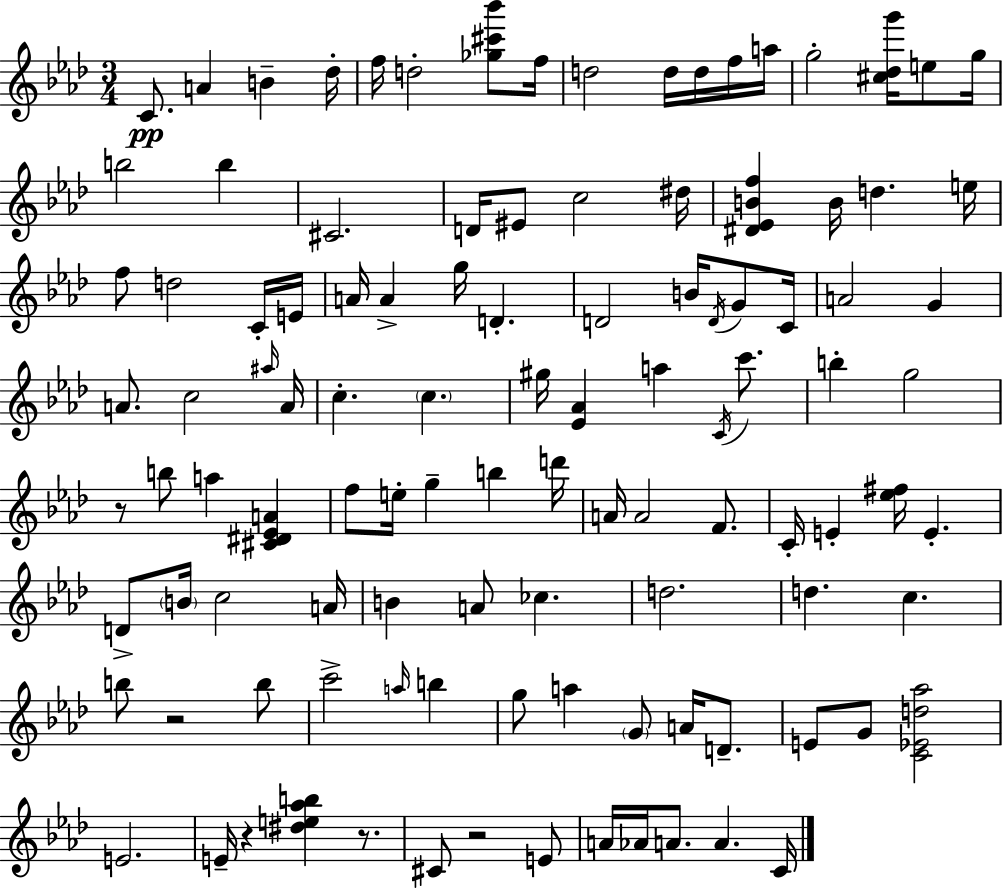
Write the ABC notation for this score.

X:1
T:
M:3/4
L:1/8
K:Fm
!pp!C3/2 =A2 !tenuto!=B2 .d/2 | f/2 .=d4 [_g^c'b'] f/2 | =d4 =d/2 =d/2 f/2 =a/2 | .g4 [^cdg']/2 =e g/2 |
=b4 =b2 | ^C6 | =D/2 ^E c4 ^d/2 | [^DE=Bf]2 =B/2 =d3 =e/2 |
f =d4 .C/2 =E/2 | =A/2 !accent!=A2 g/2 .=D3 | =D4 =B/2 {/=D/2} G C/2 | =A4 G2 |
=A3/2 c4 {^a/2} =A/2 | .c3 c3 | ^g/2 [EA]2 =a2 {/C/2} c'3/2 | .=b2 g4 |
z =b =a2 [^C^DE=A]2 | f .=e/2 !tenuto!g2 =b2 =d'/2 | =A/2 =A4 F3/2 | .C/2 .=E2 [_e^f]/2 .=E3 |
!accent!=D =B/2 c4 =A/2 | =B2 =A _c3 | =d6 | =d3 c3 |
=b z4 =b | !accent!c'4 {=a/2} =b2 | g =a2 G =A/2 !tenuto!=D3/2 | =E G [C_E=da]4 |
=E6 | !tenuto!=E/2 z2 [^d=ea=b]2 z3/2 | ^C z4 =E | =A/2 _A/2 =A3/2 =A3 C/2 |]